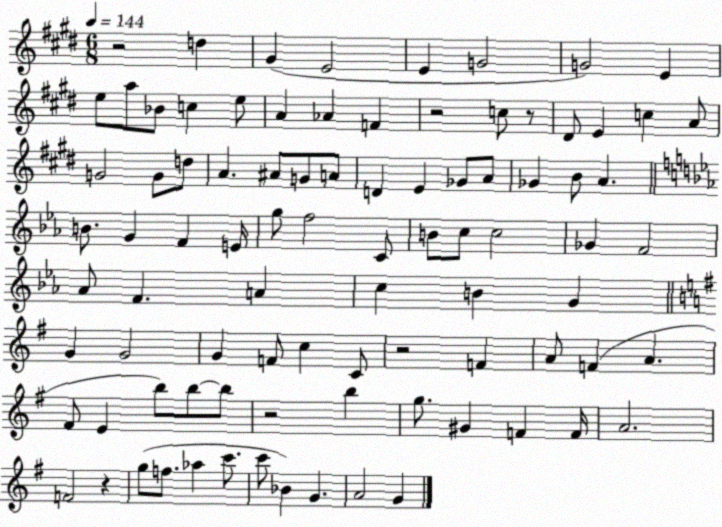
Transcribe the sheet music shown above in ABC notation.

X:1
T:
M:6/8
L:1/8
Q:1/4=144
K:E
z4 =d2 | (G2 E4 | E2 =G4 | =G4) E2 |
e a _B =c2 e | A2 _A2 =F2 | z4 =c z | D E2 =c2 A |
=G4 =G =d | A3 ^A =G =A | =D2 E2 _G A | _G2 B A3 ||
K:Cm
=B3/2 G2 F2 =E/2 | g f4 C | =B c c4 | _G2 F4 |
A F3 =A2 | c2 =B2 G2 ||
K:G
G2 G4 | G2 =F c2 C | z4 =F2 | A (=F2 A3 |
F E2 b) b- b | z4 b2 | g3/2 ^G2 =F2 =F/2 | A6 |
=F4 z2 | (g =f3/2 _a2 c'3/2 | c' _B2) G3 | A4 G2 |]